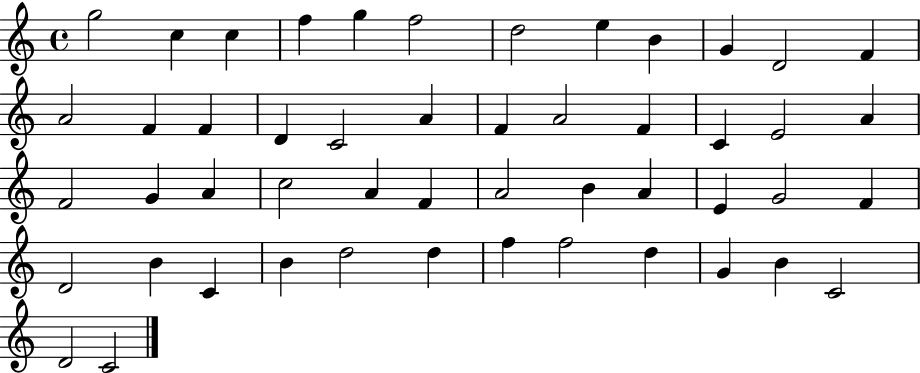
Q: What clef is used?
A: treble